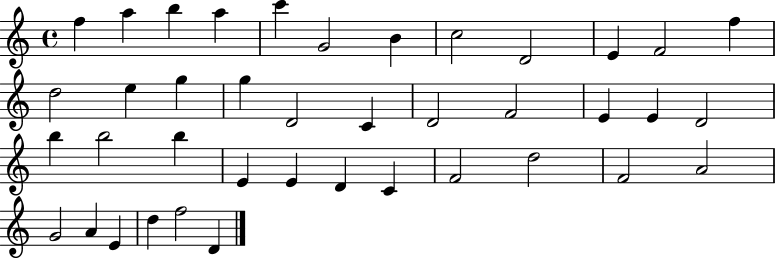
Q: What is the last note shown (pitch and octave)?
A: D4